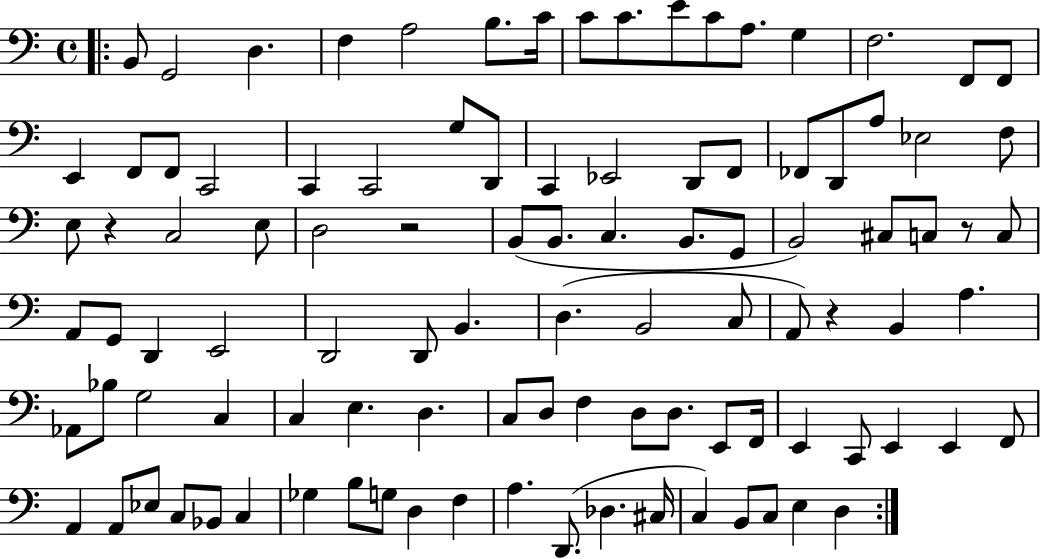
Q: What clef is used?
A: bass